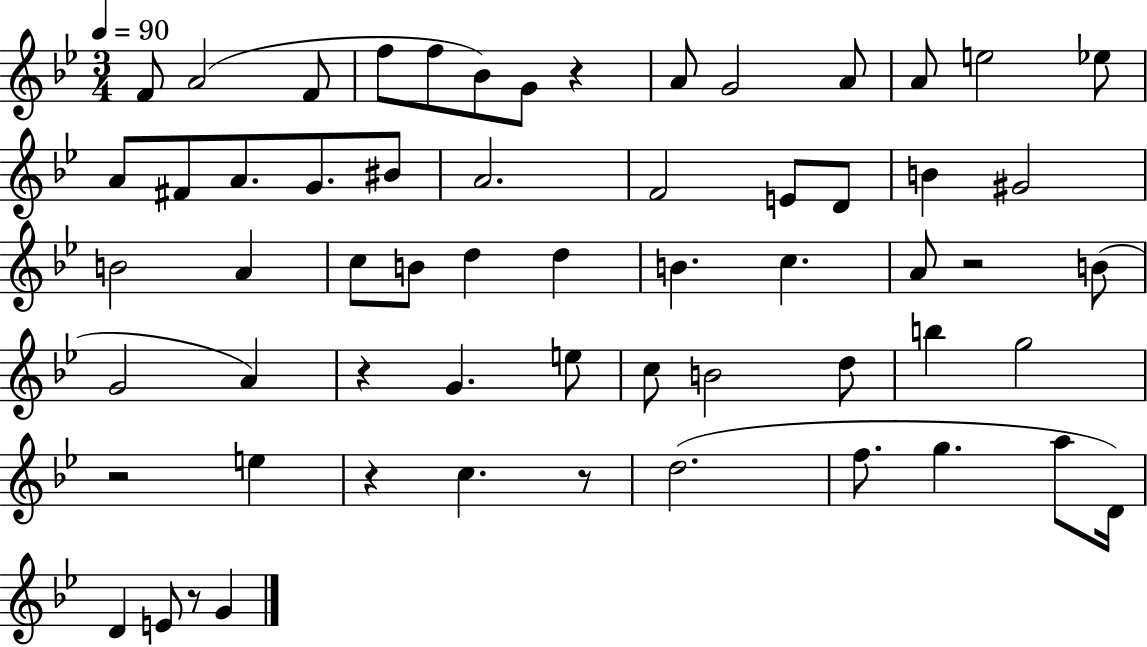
X:1
T:
M:3/4
L:1/8
Q:1/4=90
K:Bb
F (A4 F | f f B) G z2 | A G4 A | A =e4 _e |
A ^F A3/2 G3/2 ^B | A6 | F4 =E D | =B2 ^G4 |
=B4 A2 | c =B d2 d2 | =B3 c3 | A z4 (=B |
G4 A2) | z2 G3 =e | c =B4 d | =b2 g4 |
z4 =e2 | z2 c3 z | (d6 | f3/2 g3 a D/2) |
D2 =E z G2 |]